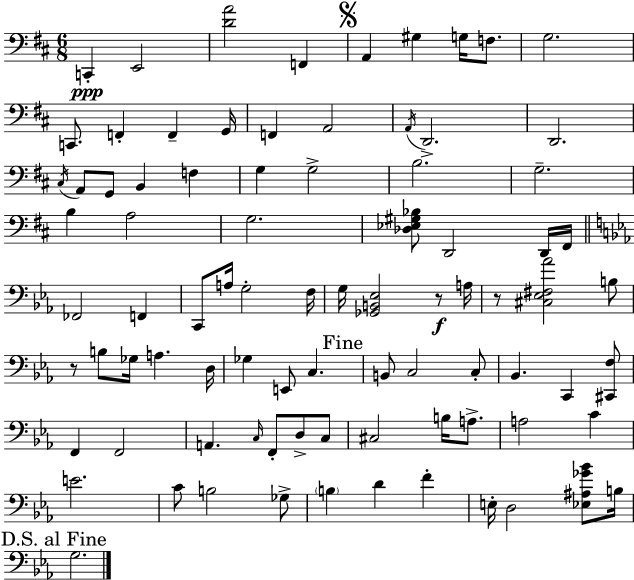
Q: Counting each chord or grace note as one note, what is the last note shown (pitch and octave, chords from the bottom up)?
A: G3